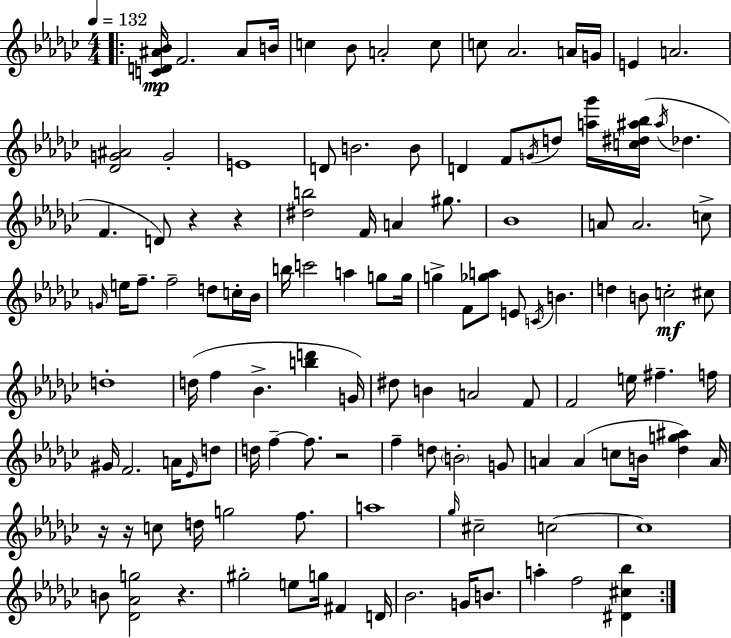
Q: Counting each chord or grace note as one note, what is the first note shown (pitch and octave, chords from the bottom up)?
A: [C4,D4,A#4,Bb4]